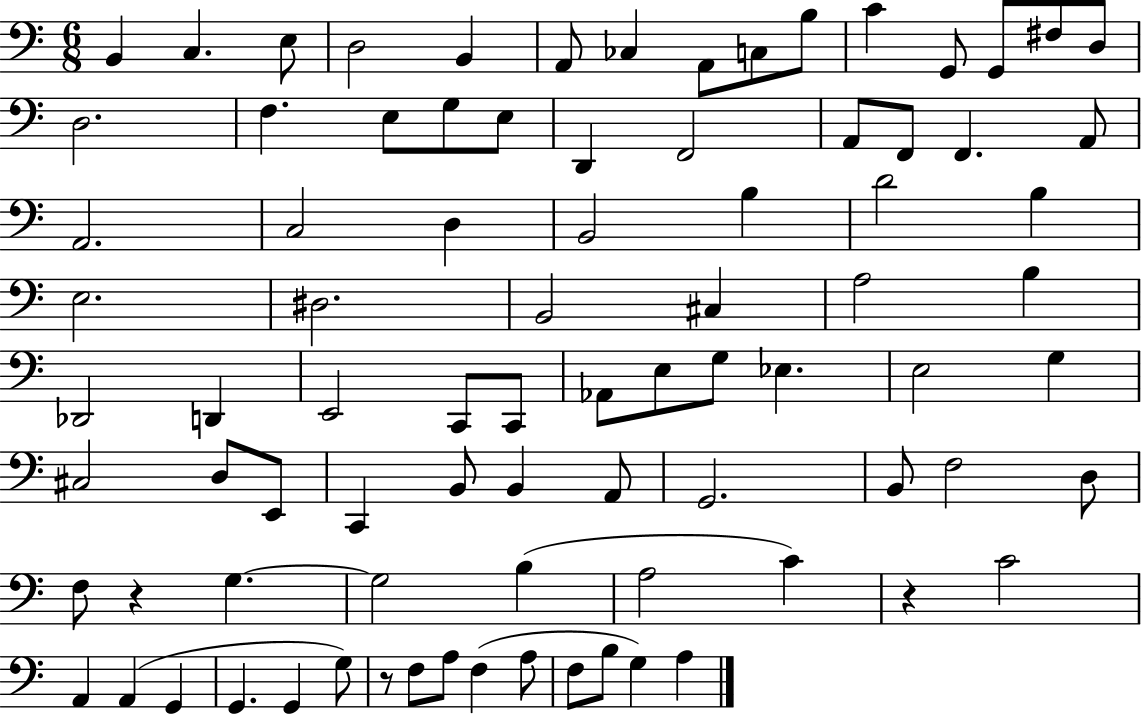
{
  \clef bass
  \numericTimeSignature
  \time 6/8
  \key c \major
  b,4 c4. e8 | d2 b,4 | a,8 ces4 a,8 c8 b8 | c'4 g,8 g,8 fis8 d8 | \break d2. | f4. e8 g8 e8 | d,4 f,2 | a,8 f,8 f,4. a,8 | \break a,2. | c2 d4 | b,2 b4 | d'2 b4 | \break e2. | dis2. | b,2 cis4 | a2 b4 | \break des,2 d,4 | e,2 c,8 c,8 | aes,8 e8 g8 ees4. | e2 g4 | \break cis2 d8 e,8 | c,4 b,8 b,4 a,8 | g,2. | b,8 f2 d8 | \break f8 r4 g4.~ | g2 b4( | a2 c'4) | r4 c'2 | \break a,4 a,4( g,4 | g,4. g,4 g8) | r8 f8 a8 f4( a8 | f8 b8 g4) a4 | \break \bar "|."
}